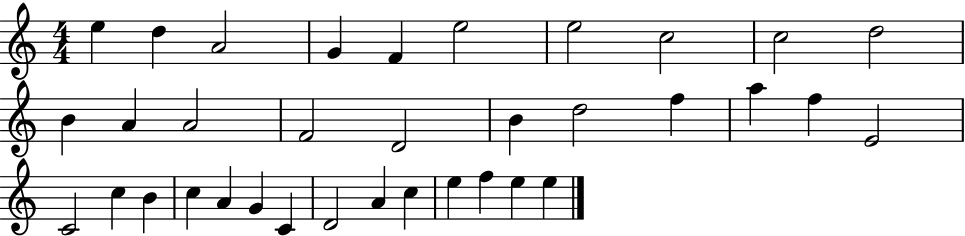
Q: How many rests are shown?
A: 0